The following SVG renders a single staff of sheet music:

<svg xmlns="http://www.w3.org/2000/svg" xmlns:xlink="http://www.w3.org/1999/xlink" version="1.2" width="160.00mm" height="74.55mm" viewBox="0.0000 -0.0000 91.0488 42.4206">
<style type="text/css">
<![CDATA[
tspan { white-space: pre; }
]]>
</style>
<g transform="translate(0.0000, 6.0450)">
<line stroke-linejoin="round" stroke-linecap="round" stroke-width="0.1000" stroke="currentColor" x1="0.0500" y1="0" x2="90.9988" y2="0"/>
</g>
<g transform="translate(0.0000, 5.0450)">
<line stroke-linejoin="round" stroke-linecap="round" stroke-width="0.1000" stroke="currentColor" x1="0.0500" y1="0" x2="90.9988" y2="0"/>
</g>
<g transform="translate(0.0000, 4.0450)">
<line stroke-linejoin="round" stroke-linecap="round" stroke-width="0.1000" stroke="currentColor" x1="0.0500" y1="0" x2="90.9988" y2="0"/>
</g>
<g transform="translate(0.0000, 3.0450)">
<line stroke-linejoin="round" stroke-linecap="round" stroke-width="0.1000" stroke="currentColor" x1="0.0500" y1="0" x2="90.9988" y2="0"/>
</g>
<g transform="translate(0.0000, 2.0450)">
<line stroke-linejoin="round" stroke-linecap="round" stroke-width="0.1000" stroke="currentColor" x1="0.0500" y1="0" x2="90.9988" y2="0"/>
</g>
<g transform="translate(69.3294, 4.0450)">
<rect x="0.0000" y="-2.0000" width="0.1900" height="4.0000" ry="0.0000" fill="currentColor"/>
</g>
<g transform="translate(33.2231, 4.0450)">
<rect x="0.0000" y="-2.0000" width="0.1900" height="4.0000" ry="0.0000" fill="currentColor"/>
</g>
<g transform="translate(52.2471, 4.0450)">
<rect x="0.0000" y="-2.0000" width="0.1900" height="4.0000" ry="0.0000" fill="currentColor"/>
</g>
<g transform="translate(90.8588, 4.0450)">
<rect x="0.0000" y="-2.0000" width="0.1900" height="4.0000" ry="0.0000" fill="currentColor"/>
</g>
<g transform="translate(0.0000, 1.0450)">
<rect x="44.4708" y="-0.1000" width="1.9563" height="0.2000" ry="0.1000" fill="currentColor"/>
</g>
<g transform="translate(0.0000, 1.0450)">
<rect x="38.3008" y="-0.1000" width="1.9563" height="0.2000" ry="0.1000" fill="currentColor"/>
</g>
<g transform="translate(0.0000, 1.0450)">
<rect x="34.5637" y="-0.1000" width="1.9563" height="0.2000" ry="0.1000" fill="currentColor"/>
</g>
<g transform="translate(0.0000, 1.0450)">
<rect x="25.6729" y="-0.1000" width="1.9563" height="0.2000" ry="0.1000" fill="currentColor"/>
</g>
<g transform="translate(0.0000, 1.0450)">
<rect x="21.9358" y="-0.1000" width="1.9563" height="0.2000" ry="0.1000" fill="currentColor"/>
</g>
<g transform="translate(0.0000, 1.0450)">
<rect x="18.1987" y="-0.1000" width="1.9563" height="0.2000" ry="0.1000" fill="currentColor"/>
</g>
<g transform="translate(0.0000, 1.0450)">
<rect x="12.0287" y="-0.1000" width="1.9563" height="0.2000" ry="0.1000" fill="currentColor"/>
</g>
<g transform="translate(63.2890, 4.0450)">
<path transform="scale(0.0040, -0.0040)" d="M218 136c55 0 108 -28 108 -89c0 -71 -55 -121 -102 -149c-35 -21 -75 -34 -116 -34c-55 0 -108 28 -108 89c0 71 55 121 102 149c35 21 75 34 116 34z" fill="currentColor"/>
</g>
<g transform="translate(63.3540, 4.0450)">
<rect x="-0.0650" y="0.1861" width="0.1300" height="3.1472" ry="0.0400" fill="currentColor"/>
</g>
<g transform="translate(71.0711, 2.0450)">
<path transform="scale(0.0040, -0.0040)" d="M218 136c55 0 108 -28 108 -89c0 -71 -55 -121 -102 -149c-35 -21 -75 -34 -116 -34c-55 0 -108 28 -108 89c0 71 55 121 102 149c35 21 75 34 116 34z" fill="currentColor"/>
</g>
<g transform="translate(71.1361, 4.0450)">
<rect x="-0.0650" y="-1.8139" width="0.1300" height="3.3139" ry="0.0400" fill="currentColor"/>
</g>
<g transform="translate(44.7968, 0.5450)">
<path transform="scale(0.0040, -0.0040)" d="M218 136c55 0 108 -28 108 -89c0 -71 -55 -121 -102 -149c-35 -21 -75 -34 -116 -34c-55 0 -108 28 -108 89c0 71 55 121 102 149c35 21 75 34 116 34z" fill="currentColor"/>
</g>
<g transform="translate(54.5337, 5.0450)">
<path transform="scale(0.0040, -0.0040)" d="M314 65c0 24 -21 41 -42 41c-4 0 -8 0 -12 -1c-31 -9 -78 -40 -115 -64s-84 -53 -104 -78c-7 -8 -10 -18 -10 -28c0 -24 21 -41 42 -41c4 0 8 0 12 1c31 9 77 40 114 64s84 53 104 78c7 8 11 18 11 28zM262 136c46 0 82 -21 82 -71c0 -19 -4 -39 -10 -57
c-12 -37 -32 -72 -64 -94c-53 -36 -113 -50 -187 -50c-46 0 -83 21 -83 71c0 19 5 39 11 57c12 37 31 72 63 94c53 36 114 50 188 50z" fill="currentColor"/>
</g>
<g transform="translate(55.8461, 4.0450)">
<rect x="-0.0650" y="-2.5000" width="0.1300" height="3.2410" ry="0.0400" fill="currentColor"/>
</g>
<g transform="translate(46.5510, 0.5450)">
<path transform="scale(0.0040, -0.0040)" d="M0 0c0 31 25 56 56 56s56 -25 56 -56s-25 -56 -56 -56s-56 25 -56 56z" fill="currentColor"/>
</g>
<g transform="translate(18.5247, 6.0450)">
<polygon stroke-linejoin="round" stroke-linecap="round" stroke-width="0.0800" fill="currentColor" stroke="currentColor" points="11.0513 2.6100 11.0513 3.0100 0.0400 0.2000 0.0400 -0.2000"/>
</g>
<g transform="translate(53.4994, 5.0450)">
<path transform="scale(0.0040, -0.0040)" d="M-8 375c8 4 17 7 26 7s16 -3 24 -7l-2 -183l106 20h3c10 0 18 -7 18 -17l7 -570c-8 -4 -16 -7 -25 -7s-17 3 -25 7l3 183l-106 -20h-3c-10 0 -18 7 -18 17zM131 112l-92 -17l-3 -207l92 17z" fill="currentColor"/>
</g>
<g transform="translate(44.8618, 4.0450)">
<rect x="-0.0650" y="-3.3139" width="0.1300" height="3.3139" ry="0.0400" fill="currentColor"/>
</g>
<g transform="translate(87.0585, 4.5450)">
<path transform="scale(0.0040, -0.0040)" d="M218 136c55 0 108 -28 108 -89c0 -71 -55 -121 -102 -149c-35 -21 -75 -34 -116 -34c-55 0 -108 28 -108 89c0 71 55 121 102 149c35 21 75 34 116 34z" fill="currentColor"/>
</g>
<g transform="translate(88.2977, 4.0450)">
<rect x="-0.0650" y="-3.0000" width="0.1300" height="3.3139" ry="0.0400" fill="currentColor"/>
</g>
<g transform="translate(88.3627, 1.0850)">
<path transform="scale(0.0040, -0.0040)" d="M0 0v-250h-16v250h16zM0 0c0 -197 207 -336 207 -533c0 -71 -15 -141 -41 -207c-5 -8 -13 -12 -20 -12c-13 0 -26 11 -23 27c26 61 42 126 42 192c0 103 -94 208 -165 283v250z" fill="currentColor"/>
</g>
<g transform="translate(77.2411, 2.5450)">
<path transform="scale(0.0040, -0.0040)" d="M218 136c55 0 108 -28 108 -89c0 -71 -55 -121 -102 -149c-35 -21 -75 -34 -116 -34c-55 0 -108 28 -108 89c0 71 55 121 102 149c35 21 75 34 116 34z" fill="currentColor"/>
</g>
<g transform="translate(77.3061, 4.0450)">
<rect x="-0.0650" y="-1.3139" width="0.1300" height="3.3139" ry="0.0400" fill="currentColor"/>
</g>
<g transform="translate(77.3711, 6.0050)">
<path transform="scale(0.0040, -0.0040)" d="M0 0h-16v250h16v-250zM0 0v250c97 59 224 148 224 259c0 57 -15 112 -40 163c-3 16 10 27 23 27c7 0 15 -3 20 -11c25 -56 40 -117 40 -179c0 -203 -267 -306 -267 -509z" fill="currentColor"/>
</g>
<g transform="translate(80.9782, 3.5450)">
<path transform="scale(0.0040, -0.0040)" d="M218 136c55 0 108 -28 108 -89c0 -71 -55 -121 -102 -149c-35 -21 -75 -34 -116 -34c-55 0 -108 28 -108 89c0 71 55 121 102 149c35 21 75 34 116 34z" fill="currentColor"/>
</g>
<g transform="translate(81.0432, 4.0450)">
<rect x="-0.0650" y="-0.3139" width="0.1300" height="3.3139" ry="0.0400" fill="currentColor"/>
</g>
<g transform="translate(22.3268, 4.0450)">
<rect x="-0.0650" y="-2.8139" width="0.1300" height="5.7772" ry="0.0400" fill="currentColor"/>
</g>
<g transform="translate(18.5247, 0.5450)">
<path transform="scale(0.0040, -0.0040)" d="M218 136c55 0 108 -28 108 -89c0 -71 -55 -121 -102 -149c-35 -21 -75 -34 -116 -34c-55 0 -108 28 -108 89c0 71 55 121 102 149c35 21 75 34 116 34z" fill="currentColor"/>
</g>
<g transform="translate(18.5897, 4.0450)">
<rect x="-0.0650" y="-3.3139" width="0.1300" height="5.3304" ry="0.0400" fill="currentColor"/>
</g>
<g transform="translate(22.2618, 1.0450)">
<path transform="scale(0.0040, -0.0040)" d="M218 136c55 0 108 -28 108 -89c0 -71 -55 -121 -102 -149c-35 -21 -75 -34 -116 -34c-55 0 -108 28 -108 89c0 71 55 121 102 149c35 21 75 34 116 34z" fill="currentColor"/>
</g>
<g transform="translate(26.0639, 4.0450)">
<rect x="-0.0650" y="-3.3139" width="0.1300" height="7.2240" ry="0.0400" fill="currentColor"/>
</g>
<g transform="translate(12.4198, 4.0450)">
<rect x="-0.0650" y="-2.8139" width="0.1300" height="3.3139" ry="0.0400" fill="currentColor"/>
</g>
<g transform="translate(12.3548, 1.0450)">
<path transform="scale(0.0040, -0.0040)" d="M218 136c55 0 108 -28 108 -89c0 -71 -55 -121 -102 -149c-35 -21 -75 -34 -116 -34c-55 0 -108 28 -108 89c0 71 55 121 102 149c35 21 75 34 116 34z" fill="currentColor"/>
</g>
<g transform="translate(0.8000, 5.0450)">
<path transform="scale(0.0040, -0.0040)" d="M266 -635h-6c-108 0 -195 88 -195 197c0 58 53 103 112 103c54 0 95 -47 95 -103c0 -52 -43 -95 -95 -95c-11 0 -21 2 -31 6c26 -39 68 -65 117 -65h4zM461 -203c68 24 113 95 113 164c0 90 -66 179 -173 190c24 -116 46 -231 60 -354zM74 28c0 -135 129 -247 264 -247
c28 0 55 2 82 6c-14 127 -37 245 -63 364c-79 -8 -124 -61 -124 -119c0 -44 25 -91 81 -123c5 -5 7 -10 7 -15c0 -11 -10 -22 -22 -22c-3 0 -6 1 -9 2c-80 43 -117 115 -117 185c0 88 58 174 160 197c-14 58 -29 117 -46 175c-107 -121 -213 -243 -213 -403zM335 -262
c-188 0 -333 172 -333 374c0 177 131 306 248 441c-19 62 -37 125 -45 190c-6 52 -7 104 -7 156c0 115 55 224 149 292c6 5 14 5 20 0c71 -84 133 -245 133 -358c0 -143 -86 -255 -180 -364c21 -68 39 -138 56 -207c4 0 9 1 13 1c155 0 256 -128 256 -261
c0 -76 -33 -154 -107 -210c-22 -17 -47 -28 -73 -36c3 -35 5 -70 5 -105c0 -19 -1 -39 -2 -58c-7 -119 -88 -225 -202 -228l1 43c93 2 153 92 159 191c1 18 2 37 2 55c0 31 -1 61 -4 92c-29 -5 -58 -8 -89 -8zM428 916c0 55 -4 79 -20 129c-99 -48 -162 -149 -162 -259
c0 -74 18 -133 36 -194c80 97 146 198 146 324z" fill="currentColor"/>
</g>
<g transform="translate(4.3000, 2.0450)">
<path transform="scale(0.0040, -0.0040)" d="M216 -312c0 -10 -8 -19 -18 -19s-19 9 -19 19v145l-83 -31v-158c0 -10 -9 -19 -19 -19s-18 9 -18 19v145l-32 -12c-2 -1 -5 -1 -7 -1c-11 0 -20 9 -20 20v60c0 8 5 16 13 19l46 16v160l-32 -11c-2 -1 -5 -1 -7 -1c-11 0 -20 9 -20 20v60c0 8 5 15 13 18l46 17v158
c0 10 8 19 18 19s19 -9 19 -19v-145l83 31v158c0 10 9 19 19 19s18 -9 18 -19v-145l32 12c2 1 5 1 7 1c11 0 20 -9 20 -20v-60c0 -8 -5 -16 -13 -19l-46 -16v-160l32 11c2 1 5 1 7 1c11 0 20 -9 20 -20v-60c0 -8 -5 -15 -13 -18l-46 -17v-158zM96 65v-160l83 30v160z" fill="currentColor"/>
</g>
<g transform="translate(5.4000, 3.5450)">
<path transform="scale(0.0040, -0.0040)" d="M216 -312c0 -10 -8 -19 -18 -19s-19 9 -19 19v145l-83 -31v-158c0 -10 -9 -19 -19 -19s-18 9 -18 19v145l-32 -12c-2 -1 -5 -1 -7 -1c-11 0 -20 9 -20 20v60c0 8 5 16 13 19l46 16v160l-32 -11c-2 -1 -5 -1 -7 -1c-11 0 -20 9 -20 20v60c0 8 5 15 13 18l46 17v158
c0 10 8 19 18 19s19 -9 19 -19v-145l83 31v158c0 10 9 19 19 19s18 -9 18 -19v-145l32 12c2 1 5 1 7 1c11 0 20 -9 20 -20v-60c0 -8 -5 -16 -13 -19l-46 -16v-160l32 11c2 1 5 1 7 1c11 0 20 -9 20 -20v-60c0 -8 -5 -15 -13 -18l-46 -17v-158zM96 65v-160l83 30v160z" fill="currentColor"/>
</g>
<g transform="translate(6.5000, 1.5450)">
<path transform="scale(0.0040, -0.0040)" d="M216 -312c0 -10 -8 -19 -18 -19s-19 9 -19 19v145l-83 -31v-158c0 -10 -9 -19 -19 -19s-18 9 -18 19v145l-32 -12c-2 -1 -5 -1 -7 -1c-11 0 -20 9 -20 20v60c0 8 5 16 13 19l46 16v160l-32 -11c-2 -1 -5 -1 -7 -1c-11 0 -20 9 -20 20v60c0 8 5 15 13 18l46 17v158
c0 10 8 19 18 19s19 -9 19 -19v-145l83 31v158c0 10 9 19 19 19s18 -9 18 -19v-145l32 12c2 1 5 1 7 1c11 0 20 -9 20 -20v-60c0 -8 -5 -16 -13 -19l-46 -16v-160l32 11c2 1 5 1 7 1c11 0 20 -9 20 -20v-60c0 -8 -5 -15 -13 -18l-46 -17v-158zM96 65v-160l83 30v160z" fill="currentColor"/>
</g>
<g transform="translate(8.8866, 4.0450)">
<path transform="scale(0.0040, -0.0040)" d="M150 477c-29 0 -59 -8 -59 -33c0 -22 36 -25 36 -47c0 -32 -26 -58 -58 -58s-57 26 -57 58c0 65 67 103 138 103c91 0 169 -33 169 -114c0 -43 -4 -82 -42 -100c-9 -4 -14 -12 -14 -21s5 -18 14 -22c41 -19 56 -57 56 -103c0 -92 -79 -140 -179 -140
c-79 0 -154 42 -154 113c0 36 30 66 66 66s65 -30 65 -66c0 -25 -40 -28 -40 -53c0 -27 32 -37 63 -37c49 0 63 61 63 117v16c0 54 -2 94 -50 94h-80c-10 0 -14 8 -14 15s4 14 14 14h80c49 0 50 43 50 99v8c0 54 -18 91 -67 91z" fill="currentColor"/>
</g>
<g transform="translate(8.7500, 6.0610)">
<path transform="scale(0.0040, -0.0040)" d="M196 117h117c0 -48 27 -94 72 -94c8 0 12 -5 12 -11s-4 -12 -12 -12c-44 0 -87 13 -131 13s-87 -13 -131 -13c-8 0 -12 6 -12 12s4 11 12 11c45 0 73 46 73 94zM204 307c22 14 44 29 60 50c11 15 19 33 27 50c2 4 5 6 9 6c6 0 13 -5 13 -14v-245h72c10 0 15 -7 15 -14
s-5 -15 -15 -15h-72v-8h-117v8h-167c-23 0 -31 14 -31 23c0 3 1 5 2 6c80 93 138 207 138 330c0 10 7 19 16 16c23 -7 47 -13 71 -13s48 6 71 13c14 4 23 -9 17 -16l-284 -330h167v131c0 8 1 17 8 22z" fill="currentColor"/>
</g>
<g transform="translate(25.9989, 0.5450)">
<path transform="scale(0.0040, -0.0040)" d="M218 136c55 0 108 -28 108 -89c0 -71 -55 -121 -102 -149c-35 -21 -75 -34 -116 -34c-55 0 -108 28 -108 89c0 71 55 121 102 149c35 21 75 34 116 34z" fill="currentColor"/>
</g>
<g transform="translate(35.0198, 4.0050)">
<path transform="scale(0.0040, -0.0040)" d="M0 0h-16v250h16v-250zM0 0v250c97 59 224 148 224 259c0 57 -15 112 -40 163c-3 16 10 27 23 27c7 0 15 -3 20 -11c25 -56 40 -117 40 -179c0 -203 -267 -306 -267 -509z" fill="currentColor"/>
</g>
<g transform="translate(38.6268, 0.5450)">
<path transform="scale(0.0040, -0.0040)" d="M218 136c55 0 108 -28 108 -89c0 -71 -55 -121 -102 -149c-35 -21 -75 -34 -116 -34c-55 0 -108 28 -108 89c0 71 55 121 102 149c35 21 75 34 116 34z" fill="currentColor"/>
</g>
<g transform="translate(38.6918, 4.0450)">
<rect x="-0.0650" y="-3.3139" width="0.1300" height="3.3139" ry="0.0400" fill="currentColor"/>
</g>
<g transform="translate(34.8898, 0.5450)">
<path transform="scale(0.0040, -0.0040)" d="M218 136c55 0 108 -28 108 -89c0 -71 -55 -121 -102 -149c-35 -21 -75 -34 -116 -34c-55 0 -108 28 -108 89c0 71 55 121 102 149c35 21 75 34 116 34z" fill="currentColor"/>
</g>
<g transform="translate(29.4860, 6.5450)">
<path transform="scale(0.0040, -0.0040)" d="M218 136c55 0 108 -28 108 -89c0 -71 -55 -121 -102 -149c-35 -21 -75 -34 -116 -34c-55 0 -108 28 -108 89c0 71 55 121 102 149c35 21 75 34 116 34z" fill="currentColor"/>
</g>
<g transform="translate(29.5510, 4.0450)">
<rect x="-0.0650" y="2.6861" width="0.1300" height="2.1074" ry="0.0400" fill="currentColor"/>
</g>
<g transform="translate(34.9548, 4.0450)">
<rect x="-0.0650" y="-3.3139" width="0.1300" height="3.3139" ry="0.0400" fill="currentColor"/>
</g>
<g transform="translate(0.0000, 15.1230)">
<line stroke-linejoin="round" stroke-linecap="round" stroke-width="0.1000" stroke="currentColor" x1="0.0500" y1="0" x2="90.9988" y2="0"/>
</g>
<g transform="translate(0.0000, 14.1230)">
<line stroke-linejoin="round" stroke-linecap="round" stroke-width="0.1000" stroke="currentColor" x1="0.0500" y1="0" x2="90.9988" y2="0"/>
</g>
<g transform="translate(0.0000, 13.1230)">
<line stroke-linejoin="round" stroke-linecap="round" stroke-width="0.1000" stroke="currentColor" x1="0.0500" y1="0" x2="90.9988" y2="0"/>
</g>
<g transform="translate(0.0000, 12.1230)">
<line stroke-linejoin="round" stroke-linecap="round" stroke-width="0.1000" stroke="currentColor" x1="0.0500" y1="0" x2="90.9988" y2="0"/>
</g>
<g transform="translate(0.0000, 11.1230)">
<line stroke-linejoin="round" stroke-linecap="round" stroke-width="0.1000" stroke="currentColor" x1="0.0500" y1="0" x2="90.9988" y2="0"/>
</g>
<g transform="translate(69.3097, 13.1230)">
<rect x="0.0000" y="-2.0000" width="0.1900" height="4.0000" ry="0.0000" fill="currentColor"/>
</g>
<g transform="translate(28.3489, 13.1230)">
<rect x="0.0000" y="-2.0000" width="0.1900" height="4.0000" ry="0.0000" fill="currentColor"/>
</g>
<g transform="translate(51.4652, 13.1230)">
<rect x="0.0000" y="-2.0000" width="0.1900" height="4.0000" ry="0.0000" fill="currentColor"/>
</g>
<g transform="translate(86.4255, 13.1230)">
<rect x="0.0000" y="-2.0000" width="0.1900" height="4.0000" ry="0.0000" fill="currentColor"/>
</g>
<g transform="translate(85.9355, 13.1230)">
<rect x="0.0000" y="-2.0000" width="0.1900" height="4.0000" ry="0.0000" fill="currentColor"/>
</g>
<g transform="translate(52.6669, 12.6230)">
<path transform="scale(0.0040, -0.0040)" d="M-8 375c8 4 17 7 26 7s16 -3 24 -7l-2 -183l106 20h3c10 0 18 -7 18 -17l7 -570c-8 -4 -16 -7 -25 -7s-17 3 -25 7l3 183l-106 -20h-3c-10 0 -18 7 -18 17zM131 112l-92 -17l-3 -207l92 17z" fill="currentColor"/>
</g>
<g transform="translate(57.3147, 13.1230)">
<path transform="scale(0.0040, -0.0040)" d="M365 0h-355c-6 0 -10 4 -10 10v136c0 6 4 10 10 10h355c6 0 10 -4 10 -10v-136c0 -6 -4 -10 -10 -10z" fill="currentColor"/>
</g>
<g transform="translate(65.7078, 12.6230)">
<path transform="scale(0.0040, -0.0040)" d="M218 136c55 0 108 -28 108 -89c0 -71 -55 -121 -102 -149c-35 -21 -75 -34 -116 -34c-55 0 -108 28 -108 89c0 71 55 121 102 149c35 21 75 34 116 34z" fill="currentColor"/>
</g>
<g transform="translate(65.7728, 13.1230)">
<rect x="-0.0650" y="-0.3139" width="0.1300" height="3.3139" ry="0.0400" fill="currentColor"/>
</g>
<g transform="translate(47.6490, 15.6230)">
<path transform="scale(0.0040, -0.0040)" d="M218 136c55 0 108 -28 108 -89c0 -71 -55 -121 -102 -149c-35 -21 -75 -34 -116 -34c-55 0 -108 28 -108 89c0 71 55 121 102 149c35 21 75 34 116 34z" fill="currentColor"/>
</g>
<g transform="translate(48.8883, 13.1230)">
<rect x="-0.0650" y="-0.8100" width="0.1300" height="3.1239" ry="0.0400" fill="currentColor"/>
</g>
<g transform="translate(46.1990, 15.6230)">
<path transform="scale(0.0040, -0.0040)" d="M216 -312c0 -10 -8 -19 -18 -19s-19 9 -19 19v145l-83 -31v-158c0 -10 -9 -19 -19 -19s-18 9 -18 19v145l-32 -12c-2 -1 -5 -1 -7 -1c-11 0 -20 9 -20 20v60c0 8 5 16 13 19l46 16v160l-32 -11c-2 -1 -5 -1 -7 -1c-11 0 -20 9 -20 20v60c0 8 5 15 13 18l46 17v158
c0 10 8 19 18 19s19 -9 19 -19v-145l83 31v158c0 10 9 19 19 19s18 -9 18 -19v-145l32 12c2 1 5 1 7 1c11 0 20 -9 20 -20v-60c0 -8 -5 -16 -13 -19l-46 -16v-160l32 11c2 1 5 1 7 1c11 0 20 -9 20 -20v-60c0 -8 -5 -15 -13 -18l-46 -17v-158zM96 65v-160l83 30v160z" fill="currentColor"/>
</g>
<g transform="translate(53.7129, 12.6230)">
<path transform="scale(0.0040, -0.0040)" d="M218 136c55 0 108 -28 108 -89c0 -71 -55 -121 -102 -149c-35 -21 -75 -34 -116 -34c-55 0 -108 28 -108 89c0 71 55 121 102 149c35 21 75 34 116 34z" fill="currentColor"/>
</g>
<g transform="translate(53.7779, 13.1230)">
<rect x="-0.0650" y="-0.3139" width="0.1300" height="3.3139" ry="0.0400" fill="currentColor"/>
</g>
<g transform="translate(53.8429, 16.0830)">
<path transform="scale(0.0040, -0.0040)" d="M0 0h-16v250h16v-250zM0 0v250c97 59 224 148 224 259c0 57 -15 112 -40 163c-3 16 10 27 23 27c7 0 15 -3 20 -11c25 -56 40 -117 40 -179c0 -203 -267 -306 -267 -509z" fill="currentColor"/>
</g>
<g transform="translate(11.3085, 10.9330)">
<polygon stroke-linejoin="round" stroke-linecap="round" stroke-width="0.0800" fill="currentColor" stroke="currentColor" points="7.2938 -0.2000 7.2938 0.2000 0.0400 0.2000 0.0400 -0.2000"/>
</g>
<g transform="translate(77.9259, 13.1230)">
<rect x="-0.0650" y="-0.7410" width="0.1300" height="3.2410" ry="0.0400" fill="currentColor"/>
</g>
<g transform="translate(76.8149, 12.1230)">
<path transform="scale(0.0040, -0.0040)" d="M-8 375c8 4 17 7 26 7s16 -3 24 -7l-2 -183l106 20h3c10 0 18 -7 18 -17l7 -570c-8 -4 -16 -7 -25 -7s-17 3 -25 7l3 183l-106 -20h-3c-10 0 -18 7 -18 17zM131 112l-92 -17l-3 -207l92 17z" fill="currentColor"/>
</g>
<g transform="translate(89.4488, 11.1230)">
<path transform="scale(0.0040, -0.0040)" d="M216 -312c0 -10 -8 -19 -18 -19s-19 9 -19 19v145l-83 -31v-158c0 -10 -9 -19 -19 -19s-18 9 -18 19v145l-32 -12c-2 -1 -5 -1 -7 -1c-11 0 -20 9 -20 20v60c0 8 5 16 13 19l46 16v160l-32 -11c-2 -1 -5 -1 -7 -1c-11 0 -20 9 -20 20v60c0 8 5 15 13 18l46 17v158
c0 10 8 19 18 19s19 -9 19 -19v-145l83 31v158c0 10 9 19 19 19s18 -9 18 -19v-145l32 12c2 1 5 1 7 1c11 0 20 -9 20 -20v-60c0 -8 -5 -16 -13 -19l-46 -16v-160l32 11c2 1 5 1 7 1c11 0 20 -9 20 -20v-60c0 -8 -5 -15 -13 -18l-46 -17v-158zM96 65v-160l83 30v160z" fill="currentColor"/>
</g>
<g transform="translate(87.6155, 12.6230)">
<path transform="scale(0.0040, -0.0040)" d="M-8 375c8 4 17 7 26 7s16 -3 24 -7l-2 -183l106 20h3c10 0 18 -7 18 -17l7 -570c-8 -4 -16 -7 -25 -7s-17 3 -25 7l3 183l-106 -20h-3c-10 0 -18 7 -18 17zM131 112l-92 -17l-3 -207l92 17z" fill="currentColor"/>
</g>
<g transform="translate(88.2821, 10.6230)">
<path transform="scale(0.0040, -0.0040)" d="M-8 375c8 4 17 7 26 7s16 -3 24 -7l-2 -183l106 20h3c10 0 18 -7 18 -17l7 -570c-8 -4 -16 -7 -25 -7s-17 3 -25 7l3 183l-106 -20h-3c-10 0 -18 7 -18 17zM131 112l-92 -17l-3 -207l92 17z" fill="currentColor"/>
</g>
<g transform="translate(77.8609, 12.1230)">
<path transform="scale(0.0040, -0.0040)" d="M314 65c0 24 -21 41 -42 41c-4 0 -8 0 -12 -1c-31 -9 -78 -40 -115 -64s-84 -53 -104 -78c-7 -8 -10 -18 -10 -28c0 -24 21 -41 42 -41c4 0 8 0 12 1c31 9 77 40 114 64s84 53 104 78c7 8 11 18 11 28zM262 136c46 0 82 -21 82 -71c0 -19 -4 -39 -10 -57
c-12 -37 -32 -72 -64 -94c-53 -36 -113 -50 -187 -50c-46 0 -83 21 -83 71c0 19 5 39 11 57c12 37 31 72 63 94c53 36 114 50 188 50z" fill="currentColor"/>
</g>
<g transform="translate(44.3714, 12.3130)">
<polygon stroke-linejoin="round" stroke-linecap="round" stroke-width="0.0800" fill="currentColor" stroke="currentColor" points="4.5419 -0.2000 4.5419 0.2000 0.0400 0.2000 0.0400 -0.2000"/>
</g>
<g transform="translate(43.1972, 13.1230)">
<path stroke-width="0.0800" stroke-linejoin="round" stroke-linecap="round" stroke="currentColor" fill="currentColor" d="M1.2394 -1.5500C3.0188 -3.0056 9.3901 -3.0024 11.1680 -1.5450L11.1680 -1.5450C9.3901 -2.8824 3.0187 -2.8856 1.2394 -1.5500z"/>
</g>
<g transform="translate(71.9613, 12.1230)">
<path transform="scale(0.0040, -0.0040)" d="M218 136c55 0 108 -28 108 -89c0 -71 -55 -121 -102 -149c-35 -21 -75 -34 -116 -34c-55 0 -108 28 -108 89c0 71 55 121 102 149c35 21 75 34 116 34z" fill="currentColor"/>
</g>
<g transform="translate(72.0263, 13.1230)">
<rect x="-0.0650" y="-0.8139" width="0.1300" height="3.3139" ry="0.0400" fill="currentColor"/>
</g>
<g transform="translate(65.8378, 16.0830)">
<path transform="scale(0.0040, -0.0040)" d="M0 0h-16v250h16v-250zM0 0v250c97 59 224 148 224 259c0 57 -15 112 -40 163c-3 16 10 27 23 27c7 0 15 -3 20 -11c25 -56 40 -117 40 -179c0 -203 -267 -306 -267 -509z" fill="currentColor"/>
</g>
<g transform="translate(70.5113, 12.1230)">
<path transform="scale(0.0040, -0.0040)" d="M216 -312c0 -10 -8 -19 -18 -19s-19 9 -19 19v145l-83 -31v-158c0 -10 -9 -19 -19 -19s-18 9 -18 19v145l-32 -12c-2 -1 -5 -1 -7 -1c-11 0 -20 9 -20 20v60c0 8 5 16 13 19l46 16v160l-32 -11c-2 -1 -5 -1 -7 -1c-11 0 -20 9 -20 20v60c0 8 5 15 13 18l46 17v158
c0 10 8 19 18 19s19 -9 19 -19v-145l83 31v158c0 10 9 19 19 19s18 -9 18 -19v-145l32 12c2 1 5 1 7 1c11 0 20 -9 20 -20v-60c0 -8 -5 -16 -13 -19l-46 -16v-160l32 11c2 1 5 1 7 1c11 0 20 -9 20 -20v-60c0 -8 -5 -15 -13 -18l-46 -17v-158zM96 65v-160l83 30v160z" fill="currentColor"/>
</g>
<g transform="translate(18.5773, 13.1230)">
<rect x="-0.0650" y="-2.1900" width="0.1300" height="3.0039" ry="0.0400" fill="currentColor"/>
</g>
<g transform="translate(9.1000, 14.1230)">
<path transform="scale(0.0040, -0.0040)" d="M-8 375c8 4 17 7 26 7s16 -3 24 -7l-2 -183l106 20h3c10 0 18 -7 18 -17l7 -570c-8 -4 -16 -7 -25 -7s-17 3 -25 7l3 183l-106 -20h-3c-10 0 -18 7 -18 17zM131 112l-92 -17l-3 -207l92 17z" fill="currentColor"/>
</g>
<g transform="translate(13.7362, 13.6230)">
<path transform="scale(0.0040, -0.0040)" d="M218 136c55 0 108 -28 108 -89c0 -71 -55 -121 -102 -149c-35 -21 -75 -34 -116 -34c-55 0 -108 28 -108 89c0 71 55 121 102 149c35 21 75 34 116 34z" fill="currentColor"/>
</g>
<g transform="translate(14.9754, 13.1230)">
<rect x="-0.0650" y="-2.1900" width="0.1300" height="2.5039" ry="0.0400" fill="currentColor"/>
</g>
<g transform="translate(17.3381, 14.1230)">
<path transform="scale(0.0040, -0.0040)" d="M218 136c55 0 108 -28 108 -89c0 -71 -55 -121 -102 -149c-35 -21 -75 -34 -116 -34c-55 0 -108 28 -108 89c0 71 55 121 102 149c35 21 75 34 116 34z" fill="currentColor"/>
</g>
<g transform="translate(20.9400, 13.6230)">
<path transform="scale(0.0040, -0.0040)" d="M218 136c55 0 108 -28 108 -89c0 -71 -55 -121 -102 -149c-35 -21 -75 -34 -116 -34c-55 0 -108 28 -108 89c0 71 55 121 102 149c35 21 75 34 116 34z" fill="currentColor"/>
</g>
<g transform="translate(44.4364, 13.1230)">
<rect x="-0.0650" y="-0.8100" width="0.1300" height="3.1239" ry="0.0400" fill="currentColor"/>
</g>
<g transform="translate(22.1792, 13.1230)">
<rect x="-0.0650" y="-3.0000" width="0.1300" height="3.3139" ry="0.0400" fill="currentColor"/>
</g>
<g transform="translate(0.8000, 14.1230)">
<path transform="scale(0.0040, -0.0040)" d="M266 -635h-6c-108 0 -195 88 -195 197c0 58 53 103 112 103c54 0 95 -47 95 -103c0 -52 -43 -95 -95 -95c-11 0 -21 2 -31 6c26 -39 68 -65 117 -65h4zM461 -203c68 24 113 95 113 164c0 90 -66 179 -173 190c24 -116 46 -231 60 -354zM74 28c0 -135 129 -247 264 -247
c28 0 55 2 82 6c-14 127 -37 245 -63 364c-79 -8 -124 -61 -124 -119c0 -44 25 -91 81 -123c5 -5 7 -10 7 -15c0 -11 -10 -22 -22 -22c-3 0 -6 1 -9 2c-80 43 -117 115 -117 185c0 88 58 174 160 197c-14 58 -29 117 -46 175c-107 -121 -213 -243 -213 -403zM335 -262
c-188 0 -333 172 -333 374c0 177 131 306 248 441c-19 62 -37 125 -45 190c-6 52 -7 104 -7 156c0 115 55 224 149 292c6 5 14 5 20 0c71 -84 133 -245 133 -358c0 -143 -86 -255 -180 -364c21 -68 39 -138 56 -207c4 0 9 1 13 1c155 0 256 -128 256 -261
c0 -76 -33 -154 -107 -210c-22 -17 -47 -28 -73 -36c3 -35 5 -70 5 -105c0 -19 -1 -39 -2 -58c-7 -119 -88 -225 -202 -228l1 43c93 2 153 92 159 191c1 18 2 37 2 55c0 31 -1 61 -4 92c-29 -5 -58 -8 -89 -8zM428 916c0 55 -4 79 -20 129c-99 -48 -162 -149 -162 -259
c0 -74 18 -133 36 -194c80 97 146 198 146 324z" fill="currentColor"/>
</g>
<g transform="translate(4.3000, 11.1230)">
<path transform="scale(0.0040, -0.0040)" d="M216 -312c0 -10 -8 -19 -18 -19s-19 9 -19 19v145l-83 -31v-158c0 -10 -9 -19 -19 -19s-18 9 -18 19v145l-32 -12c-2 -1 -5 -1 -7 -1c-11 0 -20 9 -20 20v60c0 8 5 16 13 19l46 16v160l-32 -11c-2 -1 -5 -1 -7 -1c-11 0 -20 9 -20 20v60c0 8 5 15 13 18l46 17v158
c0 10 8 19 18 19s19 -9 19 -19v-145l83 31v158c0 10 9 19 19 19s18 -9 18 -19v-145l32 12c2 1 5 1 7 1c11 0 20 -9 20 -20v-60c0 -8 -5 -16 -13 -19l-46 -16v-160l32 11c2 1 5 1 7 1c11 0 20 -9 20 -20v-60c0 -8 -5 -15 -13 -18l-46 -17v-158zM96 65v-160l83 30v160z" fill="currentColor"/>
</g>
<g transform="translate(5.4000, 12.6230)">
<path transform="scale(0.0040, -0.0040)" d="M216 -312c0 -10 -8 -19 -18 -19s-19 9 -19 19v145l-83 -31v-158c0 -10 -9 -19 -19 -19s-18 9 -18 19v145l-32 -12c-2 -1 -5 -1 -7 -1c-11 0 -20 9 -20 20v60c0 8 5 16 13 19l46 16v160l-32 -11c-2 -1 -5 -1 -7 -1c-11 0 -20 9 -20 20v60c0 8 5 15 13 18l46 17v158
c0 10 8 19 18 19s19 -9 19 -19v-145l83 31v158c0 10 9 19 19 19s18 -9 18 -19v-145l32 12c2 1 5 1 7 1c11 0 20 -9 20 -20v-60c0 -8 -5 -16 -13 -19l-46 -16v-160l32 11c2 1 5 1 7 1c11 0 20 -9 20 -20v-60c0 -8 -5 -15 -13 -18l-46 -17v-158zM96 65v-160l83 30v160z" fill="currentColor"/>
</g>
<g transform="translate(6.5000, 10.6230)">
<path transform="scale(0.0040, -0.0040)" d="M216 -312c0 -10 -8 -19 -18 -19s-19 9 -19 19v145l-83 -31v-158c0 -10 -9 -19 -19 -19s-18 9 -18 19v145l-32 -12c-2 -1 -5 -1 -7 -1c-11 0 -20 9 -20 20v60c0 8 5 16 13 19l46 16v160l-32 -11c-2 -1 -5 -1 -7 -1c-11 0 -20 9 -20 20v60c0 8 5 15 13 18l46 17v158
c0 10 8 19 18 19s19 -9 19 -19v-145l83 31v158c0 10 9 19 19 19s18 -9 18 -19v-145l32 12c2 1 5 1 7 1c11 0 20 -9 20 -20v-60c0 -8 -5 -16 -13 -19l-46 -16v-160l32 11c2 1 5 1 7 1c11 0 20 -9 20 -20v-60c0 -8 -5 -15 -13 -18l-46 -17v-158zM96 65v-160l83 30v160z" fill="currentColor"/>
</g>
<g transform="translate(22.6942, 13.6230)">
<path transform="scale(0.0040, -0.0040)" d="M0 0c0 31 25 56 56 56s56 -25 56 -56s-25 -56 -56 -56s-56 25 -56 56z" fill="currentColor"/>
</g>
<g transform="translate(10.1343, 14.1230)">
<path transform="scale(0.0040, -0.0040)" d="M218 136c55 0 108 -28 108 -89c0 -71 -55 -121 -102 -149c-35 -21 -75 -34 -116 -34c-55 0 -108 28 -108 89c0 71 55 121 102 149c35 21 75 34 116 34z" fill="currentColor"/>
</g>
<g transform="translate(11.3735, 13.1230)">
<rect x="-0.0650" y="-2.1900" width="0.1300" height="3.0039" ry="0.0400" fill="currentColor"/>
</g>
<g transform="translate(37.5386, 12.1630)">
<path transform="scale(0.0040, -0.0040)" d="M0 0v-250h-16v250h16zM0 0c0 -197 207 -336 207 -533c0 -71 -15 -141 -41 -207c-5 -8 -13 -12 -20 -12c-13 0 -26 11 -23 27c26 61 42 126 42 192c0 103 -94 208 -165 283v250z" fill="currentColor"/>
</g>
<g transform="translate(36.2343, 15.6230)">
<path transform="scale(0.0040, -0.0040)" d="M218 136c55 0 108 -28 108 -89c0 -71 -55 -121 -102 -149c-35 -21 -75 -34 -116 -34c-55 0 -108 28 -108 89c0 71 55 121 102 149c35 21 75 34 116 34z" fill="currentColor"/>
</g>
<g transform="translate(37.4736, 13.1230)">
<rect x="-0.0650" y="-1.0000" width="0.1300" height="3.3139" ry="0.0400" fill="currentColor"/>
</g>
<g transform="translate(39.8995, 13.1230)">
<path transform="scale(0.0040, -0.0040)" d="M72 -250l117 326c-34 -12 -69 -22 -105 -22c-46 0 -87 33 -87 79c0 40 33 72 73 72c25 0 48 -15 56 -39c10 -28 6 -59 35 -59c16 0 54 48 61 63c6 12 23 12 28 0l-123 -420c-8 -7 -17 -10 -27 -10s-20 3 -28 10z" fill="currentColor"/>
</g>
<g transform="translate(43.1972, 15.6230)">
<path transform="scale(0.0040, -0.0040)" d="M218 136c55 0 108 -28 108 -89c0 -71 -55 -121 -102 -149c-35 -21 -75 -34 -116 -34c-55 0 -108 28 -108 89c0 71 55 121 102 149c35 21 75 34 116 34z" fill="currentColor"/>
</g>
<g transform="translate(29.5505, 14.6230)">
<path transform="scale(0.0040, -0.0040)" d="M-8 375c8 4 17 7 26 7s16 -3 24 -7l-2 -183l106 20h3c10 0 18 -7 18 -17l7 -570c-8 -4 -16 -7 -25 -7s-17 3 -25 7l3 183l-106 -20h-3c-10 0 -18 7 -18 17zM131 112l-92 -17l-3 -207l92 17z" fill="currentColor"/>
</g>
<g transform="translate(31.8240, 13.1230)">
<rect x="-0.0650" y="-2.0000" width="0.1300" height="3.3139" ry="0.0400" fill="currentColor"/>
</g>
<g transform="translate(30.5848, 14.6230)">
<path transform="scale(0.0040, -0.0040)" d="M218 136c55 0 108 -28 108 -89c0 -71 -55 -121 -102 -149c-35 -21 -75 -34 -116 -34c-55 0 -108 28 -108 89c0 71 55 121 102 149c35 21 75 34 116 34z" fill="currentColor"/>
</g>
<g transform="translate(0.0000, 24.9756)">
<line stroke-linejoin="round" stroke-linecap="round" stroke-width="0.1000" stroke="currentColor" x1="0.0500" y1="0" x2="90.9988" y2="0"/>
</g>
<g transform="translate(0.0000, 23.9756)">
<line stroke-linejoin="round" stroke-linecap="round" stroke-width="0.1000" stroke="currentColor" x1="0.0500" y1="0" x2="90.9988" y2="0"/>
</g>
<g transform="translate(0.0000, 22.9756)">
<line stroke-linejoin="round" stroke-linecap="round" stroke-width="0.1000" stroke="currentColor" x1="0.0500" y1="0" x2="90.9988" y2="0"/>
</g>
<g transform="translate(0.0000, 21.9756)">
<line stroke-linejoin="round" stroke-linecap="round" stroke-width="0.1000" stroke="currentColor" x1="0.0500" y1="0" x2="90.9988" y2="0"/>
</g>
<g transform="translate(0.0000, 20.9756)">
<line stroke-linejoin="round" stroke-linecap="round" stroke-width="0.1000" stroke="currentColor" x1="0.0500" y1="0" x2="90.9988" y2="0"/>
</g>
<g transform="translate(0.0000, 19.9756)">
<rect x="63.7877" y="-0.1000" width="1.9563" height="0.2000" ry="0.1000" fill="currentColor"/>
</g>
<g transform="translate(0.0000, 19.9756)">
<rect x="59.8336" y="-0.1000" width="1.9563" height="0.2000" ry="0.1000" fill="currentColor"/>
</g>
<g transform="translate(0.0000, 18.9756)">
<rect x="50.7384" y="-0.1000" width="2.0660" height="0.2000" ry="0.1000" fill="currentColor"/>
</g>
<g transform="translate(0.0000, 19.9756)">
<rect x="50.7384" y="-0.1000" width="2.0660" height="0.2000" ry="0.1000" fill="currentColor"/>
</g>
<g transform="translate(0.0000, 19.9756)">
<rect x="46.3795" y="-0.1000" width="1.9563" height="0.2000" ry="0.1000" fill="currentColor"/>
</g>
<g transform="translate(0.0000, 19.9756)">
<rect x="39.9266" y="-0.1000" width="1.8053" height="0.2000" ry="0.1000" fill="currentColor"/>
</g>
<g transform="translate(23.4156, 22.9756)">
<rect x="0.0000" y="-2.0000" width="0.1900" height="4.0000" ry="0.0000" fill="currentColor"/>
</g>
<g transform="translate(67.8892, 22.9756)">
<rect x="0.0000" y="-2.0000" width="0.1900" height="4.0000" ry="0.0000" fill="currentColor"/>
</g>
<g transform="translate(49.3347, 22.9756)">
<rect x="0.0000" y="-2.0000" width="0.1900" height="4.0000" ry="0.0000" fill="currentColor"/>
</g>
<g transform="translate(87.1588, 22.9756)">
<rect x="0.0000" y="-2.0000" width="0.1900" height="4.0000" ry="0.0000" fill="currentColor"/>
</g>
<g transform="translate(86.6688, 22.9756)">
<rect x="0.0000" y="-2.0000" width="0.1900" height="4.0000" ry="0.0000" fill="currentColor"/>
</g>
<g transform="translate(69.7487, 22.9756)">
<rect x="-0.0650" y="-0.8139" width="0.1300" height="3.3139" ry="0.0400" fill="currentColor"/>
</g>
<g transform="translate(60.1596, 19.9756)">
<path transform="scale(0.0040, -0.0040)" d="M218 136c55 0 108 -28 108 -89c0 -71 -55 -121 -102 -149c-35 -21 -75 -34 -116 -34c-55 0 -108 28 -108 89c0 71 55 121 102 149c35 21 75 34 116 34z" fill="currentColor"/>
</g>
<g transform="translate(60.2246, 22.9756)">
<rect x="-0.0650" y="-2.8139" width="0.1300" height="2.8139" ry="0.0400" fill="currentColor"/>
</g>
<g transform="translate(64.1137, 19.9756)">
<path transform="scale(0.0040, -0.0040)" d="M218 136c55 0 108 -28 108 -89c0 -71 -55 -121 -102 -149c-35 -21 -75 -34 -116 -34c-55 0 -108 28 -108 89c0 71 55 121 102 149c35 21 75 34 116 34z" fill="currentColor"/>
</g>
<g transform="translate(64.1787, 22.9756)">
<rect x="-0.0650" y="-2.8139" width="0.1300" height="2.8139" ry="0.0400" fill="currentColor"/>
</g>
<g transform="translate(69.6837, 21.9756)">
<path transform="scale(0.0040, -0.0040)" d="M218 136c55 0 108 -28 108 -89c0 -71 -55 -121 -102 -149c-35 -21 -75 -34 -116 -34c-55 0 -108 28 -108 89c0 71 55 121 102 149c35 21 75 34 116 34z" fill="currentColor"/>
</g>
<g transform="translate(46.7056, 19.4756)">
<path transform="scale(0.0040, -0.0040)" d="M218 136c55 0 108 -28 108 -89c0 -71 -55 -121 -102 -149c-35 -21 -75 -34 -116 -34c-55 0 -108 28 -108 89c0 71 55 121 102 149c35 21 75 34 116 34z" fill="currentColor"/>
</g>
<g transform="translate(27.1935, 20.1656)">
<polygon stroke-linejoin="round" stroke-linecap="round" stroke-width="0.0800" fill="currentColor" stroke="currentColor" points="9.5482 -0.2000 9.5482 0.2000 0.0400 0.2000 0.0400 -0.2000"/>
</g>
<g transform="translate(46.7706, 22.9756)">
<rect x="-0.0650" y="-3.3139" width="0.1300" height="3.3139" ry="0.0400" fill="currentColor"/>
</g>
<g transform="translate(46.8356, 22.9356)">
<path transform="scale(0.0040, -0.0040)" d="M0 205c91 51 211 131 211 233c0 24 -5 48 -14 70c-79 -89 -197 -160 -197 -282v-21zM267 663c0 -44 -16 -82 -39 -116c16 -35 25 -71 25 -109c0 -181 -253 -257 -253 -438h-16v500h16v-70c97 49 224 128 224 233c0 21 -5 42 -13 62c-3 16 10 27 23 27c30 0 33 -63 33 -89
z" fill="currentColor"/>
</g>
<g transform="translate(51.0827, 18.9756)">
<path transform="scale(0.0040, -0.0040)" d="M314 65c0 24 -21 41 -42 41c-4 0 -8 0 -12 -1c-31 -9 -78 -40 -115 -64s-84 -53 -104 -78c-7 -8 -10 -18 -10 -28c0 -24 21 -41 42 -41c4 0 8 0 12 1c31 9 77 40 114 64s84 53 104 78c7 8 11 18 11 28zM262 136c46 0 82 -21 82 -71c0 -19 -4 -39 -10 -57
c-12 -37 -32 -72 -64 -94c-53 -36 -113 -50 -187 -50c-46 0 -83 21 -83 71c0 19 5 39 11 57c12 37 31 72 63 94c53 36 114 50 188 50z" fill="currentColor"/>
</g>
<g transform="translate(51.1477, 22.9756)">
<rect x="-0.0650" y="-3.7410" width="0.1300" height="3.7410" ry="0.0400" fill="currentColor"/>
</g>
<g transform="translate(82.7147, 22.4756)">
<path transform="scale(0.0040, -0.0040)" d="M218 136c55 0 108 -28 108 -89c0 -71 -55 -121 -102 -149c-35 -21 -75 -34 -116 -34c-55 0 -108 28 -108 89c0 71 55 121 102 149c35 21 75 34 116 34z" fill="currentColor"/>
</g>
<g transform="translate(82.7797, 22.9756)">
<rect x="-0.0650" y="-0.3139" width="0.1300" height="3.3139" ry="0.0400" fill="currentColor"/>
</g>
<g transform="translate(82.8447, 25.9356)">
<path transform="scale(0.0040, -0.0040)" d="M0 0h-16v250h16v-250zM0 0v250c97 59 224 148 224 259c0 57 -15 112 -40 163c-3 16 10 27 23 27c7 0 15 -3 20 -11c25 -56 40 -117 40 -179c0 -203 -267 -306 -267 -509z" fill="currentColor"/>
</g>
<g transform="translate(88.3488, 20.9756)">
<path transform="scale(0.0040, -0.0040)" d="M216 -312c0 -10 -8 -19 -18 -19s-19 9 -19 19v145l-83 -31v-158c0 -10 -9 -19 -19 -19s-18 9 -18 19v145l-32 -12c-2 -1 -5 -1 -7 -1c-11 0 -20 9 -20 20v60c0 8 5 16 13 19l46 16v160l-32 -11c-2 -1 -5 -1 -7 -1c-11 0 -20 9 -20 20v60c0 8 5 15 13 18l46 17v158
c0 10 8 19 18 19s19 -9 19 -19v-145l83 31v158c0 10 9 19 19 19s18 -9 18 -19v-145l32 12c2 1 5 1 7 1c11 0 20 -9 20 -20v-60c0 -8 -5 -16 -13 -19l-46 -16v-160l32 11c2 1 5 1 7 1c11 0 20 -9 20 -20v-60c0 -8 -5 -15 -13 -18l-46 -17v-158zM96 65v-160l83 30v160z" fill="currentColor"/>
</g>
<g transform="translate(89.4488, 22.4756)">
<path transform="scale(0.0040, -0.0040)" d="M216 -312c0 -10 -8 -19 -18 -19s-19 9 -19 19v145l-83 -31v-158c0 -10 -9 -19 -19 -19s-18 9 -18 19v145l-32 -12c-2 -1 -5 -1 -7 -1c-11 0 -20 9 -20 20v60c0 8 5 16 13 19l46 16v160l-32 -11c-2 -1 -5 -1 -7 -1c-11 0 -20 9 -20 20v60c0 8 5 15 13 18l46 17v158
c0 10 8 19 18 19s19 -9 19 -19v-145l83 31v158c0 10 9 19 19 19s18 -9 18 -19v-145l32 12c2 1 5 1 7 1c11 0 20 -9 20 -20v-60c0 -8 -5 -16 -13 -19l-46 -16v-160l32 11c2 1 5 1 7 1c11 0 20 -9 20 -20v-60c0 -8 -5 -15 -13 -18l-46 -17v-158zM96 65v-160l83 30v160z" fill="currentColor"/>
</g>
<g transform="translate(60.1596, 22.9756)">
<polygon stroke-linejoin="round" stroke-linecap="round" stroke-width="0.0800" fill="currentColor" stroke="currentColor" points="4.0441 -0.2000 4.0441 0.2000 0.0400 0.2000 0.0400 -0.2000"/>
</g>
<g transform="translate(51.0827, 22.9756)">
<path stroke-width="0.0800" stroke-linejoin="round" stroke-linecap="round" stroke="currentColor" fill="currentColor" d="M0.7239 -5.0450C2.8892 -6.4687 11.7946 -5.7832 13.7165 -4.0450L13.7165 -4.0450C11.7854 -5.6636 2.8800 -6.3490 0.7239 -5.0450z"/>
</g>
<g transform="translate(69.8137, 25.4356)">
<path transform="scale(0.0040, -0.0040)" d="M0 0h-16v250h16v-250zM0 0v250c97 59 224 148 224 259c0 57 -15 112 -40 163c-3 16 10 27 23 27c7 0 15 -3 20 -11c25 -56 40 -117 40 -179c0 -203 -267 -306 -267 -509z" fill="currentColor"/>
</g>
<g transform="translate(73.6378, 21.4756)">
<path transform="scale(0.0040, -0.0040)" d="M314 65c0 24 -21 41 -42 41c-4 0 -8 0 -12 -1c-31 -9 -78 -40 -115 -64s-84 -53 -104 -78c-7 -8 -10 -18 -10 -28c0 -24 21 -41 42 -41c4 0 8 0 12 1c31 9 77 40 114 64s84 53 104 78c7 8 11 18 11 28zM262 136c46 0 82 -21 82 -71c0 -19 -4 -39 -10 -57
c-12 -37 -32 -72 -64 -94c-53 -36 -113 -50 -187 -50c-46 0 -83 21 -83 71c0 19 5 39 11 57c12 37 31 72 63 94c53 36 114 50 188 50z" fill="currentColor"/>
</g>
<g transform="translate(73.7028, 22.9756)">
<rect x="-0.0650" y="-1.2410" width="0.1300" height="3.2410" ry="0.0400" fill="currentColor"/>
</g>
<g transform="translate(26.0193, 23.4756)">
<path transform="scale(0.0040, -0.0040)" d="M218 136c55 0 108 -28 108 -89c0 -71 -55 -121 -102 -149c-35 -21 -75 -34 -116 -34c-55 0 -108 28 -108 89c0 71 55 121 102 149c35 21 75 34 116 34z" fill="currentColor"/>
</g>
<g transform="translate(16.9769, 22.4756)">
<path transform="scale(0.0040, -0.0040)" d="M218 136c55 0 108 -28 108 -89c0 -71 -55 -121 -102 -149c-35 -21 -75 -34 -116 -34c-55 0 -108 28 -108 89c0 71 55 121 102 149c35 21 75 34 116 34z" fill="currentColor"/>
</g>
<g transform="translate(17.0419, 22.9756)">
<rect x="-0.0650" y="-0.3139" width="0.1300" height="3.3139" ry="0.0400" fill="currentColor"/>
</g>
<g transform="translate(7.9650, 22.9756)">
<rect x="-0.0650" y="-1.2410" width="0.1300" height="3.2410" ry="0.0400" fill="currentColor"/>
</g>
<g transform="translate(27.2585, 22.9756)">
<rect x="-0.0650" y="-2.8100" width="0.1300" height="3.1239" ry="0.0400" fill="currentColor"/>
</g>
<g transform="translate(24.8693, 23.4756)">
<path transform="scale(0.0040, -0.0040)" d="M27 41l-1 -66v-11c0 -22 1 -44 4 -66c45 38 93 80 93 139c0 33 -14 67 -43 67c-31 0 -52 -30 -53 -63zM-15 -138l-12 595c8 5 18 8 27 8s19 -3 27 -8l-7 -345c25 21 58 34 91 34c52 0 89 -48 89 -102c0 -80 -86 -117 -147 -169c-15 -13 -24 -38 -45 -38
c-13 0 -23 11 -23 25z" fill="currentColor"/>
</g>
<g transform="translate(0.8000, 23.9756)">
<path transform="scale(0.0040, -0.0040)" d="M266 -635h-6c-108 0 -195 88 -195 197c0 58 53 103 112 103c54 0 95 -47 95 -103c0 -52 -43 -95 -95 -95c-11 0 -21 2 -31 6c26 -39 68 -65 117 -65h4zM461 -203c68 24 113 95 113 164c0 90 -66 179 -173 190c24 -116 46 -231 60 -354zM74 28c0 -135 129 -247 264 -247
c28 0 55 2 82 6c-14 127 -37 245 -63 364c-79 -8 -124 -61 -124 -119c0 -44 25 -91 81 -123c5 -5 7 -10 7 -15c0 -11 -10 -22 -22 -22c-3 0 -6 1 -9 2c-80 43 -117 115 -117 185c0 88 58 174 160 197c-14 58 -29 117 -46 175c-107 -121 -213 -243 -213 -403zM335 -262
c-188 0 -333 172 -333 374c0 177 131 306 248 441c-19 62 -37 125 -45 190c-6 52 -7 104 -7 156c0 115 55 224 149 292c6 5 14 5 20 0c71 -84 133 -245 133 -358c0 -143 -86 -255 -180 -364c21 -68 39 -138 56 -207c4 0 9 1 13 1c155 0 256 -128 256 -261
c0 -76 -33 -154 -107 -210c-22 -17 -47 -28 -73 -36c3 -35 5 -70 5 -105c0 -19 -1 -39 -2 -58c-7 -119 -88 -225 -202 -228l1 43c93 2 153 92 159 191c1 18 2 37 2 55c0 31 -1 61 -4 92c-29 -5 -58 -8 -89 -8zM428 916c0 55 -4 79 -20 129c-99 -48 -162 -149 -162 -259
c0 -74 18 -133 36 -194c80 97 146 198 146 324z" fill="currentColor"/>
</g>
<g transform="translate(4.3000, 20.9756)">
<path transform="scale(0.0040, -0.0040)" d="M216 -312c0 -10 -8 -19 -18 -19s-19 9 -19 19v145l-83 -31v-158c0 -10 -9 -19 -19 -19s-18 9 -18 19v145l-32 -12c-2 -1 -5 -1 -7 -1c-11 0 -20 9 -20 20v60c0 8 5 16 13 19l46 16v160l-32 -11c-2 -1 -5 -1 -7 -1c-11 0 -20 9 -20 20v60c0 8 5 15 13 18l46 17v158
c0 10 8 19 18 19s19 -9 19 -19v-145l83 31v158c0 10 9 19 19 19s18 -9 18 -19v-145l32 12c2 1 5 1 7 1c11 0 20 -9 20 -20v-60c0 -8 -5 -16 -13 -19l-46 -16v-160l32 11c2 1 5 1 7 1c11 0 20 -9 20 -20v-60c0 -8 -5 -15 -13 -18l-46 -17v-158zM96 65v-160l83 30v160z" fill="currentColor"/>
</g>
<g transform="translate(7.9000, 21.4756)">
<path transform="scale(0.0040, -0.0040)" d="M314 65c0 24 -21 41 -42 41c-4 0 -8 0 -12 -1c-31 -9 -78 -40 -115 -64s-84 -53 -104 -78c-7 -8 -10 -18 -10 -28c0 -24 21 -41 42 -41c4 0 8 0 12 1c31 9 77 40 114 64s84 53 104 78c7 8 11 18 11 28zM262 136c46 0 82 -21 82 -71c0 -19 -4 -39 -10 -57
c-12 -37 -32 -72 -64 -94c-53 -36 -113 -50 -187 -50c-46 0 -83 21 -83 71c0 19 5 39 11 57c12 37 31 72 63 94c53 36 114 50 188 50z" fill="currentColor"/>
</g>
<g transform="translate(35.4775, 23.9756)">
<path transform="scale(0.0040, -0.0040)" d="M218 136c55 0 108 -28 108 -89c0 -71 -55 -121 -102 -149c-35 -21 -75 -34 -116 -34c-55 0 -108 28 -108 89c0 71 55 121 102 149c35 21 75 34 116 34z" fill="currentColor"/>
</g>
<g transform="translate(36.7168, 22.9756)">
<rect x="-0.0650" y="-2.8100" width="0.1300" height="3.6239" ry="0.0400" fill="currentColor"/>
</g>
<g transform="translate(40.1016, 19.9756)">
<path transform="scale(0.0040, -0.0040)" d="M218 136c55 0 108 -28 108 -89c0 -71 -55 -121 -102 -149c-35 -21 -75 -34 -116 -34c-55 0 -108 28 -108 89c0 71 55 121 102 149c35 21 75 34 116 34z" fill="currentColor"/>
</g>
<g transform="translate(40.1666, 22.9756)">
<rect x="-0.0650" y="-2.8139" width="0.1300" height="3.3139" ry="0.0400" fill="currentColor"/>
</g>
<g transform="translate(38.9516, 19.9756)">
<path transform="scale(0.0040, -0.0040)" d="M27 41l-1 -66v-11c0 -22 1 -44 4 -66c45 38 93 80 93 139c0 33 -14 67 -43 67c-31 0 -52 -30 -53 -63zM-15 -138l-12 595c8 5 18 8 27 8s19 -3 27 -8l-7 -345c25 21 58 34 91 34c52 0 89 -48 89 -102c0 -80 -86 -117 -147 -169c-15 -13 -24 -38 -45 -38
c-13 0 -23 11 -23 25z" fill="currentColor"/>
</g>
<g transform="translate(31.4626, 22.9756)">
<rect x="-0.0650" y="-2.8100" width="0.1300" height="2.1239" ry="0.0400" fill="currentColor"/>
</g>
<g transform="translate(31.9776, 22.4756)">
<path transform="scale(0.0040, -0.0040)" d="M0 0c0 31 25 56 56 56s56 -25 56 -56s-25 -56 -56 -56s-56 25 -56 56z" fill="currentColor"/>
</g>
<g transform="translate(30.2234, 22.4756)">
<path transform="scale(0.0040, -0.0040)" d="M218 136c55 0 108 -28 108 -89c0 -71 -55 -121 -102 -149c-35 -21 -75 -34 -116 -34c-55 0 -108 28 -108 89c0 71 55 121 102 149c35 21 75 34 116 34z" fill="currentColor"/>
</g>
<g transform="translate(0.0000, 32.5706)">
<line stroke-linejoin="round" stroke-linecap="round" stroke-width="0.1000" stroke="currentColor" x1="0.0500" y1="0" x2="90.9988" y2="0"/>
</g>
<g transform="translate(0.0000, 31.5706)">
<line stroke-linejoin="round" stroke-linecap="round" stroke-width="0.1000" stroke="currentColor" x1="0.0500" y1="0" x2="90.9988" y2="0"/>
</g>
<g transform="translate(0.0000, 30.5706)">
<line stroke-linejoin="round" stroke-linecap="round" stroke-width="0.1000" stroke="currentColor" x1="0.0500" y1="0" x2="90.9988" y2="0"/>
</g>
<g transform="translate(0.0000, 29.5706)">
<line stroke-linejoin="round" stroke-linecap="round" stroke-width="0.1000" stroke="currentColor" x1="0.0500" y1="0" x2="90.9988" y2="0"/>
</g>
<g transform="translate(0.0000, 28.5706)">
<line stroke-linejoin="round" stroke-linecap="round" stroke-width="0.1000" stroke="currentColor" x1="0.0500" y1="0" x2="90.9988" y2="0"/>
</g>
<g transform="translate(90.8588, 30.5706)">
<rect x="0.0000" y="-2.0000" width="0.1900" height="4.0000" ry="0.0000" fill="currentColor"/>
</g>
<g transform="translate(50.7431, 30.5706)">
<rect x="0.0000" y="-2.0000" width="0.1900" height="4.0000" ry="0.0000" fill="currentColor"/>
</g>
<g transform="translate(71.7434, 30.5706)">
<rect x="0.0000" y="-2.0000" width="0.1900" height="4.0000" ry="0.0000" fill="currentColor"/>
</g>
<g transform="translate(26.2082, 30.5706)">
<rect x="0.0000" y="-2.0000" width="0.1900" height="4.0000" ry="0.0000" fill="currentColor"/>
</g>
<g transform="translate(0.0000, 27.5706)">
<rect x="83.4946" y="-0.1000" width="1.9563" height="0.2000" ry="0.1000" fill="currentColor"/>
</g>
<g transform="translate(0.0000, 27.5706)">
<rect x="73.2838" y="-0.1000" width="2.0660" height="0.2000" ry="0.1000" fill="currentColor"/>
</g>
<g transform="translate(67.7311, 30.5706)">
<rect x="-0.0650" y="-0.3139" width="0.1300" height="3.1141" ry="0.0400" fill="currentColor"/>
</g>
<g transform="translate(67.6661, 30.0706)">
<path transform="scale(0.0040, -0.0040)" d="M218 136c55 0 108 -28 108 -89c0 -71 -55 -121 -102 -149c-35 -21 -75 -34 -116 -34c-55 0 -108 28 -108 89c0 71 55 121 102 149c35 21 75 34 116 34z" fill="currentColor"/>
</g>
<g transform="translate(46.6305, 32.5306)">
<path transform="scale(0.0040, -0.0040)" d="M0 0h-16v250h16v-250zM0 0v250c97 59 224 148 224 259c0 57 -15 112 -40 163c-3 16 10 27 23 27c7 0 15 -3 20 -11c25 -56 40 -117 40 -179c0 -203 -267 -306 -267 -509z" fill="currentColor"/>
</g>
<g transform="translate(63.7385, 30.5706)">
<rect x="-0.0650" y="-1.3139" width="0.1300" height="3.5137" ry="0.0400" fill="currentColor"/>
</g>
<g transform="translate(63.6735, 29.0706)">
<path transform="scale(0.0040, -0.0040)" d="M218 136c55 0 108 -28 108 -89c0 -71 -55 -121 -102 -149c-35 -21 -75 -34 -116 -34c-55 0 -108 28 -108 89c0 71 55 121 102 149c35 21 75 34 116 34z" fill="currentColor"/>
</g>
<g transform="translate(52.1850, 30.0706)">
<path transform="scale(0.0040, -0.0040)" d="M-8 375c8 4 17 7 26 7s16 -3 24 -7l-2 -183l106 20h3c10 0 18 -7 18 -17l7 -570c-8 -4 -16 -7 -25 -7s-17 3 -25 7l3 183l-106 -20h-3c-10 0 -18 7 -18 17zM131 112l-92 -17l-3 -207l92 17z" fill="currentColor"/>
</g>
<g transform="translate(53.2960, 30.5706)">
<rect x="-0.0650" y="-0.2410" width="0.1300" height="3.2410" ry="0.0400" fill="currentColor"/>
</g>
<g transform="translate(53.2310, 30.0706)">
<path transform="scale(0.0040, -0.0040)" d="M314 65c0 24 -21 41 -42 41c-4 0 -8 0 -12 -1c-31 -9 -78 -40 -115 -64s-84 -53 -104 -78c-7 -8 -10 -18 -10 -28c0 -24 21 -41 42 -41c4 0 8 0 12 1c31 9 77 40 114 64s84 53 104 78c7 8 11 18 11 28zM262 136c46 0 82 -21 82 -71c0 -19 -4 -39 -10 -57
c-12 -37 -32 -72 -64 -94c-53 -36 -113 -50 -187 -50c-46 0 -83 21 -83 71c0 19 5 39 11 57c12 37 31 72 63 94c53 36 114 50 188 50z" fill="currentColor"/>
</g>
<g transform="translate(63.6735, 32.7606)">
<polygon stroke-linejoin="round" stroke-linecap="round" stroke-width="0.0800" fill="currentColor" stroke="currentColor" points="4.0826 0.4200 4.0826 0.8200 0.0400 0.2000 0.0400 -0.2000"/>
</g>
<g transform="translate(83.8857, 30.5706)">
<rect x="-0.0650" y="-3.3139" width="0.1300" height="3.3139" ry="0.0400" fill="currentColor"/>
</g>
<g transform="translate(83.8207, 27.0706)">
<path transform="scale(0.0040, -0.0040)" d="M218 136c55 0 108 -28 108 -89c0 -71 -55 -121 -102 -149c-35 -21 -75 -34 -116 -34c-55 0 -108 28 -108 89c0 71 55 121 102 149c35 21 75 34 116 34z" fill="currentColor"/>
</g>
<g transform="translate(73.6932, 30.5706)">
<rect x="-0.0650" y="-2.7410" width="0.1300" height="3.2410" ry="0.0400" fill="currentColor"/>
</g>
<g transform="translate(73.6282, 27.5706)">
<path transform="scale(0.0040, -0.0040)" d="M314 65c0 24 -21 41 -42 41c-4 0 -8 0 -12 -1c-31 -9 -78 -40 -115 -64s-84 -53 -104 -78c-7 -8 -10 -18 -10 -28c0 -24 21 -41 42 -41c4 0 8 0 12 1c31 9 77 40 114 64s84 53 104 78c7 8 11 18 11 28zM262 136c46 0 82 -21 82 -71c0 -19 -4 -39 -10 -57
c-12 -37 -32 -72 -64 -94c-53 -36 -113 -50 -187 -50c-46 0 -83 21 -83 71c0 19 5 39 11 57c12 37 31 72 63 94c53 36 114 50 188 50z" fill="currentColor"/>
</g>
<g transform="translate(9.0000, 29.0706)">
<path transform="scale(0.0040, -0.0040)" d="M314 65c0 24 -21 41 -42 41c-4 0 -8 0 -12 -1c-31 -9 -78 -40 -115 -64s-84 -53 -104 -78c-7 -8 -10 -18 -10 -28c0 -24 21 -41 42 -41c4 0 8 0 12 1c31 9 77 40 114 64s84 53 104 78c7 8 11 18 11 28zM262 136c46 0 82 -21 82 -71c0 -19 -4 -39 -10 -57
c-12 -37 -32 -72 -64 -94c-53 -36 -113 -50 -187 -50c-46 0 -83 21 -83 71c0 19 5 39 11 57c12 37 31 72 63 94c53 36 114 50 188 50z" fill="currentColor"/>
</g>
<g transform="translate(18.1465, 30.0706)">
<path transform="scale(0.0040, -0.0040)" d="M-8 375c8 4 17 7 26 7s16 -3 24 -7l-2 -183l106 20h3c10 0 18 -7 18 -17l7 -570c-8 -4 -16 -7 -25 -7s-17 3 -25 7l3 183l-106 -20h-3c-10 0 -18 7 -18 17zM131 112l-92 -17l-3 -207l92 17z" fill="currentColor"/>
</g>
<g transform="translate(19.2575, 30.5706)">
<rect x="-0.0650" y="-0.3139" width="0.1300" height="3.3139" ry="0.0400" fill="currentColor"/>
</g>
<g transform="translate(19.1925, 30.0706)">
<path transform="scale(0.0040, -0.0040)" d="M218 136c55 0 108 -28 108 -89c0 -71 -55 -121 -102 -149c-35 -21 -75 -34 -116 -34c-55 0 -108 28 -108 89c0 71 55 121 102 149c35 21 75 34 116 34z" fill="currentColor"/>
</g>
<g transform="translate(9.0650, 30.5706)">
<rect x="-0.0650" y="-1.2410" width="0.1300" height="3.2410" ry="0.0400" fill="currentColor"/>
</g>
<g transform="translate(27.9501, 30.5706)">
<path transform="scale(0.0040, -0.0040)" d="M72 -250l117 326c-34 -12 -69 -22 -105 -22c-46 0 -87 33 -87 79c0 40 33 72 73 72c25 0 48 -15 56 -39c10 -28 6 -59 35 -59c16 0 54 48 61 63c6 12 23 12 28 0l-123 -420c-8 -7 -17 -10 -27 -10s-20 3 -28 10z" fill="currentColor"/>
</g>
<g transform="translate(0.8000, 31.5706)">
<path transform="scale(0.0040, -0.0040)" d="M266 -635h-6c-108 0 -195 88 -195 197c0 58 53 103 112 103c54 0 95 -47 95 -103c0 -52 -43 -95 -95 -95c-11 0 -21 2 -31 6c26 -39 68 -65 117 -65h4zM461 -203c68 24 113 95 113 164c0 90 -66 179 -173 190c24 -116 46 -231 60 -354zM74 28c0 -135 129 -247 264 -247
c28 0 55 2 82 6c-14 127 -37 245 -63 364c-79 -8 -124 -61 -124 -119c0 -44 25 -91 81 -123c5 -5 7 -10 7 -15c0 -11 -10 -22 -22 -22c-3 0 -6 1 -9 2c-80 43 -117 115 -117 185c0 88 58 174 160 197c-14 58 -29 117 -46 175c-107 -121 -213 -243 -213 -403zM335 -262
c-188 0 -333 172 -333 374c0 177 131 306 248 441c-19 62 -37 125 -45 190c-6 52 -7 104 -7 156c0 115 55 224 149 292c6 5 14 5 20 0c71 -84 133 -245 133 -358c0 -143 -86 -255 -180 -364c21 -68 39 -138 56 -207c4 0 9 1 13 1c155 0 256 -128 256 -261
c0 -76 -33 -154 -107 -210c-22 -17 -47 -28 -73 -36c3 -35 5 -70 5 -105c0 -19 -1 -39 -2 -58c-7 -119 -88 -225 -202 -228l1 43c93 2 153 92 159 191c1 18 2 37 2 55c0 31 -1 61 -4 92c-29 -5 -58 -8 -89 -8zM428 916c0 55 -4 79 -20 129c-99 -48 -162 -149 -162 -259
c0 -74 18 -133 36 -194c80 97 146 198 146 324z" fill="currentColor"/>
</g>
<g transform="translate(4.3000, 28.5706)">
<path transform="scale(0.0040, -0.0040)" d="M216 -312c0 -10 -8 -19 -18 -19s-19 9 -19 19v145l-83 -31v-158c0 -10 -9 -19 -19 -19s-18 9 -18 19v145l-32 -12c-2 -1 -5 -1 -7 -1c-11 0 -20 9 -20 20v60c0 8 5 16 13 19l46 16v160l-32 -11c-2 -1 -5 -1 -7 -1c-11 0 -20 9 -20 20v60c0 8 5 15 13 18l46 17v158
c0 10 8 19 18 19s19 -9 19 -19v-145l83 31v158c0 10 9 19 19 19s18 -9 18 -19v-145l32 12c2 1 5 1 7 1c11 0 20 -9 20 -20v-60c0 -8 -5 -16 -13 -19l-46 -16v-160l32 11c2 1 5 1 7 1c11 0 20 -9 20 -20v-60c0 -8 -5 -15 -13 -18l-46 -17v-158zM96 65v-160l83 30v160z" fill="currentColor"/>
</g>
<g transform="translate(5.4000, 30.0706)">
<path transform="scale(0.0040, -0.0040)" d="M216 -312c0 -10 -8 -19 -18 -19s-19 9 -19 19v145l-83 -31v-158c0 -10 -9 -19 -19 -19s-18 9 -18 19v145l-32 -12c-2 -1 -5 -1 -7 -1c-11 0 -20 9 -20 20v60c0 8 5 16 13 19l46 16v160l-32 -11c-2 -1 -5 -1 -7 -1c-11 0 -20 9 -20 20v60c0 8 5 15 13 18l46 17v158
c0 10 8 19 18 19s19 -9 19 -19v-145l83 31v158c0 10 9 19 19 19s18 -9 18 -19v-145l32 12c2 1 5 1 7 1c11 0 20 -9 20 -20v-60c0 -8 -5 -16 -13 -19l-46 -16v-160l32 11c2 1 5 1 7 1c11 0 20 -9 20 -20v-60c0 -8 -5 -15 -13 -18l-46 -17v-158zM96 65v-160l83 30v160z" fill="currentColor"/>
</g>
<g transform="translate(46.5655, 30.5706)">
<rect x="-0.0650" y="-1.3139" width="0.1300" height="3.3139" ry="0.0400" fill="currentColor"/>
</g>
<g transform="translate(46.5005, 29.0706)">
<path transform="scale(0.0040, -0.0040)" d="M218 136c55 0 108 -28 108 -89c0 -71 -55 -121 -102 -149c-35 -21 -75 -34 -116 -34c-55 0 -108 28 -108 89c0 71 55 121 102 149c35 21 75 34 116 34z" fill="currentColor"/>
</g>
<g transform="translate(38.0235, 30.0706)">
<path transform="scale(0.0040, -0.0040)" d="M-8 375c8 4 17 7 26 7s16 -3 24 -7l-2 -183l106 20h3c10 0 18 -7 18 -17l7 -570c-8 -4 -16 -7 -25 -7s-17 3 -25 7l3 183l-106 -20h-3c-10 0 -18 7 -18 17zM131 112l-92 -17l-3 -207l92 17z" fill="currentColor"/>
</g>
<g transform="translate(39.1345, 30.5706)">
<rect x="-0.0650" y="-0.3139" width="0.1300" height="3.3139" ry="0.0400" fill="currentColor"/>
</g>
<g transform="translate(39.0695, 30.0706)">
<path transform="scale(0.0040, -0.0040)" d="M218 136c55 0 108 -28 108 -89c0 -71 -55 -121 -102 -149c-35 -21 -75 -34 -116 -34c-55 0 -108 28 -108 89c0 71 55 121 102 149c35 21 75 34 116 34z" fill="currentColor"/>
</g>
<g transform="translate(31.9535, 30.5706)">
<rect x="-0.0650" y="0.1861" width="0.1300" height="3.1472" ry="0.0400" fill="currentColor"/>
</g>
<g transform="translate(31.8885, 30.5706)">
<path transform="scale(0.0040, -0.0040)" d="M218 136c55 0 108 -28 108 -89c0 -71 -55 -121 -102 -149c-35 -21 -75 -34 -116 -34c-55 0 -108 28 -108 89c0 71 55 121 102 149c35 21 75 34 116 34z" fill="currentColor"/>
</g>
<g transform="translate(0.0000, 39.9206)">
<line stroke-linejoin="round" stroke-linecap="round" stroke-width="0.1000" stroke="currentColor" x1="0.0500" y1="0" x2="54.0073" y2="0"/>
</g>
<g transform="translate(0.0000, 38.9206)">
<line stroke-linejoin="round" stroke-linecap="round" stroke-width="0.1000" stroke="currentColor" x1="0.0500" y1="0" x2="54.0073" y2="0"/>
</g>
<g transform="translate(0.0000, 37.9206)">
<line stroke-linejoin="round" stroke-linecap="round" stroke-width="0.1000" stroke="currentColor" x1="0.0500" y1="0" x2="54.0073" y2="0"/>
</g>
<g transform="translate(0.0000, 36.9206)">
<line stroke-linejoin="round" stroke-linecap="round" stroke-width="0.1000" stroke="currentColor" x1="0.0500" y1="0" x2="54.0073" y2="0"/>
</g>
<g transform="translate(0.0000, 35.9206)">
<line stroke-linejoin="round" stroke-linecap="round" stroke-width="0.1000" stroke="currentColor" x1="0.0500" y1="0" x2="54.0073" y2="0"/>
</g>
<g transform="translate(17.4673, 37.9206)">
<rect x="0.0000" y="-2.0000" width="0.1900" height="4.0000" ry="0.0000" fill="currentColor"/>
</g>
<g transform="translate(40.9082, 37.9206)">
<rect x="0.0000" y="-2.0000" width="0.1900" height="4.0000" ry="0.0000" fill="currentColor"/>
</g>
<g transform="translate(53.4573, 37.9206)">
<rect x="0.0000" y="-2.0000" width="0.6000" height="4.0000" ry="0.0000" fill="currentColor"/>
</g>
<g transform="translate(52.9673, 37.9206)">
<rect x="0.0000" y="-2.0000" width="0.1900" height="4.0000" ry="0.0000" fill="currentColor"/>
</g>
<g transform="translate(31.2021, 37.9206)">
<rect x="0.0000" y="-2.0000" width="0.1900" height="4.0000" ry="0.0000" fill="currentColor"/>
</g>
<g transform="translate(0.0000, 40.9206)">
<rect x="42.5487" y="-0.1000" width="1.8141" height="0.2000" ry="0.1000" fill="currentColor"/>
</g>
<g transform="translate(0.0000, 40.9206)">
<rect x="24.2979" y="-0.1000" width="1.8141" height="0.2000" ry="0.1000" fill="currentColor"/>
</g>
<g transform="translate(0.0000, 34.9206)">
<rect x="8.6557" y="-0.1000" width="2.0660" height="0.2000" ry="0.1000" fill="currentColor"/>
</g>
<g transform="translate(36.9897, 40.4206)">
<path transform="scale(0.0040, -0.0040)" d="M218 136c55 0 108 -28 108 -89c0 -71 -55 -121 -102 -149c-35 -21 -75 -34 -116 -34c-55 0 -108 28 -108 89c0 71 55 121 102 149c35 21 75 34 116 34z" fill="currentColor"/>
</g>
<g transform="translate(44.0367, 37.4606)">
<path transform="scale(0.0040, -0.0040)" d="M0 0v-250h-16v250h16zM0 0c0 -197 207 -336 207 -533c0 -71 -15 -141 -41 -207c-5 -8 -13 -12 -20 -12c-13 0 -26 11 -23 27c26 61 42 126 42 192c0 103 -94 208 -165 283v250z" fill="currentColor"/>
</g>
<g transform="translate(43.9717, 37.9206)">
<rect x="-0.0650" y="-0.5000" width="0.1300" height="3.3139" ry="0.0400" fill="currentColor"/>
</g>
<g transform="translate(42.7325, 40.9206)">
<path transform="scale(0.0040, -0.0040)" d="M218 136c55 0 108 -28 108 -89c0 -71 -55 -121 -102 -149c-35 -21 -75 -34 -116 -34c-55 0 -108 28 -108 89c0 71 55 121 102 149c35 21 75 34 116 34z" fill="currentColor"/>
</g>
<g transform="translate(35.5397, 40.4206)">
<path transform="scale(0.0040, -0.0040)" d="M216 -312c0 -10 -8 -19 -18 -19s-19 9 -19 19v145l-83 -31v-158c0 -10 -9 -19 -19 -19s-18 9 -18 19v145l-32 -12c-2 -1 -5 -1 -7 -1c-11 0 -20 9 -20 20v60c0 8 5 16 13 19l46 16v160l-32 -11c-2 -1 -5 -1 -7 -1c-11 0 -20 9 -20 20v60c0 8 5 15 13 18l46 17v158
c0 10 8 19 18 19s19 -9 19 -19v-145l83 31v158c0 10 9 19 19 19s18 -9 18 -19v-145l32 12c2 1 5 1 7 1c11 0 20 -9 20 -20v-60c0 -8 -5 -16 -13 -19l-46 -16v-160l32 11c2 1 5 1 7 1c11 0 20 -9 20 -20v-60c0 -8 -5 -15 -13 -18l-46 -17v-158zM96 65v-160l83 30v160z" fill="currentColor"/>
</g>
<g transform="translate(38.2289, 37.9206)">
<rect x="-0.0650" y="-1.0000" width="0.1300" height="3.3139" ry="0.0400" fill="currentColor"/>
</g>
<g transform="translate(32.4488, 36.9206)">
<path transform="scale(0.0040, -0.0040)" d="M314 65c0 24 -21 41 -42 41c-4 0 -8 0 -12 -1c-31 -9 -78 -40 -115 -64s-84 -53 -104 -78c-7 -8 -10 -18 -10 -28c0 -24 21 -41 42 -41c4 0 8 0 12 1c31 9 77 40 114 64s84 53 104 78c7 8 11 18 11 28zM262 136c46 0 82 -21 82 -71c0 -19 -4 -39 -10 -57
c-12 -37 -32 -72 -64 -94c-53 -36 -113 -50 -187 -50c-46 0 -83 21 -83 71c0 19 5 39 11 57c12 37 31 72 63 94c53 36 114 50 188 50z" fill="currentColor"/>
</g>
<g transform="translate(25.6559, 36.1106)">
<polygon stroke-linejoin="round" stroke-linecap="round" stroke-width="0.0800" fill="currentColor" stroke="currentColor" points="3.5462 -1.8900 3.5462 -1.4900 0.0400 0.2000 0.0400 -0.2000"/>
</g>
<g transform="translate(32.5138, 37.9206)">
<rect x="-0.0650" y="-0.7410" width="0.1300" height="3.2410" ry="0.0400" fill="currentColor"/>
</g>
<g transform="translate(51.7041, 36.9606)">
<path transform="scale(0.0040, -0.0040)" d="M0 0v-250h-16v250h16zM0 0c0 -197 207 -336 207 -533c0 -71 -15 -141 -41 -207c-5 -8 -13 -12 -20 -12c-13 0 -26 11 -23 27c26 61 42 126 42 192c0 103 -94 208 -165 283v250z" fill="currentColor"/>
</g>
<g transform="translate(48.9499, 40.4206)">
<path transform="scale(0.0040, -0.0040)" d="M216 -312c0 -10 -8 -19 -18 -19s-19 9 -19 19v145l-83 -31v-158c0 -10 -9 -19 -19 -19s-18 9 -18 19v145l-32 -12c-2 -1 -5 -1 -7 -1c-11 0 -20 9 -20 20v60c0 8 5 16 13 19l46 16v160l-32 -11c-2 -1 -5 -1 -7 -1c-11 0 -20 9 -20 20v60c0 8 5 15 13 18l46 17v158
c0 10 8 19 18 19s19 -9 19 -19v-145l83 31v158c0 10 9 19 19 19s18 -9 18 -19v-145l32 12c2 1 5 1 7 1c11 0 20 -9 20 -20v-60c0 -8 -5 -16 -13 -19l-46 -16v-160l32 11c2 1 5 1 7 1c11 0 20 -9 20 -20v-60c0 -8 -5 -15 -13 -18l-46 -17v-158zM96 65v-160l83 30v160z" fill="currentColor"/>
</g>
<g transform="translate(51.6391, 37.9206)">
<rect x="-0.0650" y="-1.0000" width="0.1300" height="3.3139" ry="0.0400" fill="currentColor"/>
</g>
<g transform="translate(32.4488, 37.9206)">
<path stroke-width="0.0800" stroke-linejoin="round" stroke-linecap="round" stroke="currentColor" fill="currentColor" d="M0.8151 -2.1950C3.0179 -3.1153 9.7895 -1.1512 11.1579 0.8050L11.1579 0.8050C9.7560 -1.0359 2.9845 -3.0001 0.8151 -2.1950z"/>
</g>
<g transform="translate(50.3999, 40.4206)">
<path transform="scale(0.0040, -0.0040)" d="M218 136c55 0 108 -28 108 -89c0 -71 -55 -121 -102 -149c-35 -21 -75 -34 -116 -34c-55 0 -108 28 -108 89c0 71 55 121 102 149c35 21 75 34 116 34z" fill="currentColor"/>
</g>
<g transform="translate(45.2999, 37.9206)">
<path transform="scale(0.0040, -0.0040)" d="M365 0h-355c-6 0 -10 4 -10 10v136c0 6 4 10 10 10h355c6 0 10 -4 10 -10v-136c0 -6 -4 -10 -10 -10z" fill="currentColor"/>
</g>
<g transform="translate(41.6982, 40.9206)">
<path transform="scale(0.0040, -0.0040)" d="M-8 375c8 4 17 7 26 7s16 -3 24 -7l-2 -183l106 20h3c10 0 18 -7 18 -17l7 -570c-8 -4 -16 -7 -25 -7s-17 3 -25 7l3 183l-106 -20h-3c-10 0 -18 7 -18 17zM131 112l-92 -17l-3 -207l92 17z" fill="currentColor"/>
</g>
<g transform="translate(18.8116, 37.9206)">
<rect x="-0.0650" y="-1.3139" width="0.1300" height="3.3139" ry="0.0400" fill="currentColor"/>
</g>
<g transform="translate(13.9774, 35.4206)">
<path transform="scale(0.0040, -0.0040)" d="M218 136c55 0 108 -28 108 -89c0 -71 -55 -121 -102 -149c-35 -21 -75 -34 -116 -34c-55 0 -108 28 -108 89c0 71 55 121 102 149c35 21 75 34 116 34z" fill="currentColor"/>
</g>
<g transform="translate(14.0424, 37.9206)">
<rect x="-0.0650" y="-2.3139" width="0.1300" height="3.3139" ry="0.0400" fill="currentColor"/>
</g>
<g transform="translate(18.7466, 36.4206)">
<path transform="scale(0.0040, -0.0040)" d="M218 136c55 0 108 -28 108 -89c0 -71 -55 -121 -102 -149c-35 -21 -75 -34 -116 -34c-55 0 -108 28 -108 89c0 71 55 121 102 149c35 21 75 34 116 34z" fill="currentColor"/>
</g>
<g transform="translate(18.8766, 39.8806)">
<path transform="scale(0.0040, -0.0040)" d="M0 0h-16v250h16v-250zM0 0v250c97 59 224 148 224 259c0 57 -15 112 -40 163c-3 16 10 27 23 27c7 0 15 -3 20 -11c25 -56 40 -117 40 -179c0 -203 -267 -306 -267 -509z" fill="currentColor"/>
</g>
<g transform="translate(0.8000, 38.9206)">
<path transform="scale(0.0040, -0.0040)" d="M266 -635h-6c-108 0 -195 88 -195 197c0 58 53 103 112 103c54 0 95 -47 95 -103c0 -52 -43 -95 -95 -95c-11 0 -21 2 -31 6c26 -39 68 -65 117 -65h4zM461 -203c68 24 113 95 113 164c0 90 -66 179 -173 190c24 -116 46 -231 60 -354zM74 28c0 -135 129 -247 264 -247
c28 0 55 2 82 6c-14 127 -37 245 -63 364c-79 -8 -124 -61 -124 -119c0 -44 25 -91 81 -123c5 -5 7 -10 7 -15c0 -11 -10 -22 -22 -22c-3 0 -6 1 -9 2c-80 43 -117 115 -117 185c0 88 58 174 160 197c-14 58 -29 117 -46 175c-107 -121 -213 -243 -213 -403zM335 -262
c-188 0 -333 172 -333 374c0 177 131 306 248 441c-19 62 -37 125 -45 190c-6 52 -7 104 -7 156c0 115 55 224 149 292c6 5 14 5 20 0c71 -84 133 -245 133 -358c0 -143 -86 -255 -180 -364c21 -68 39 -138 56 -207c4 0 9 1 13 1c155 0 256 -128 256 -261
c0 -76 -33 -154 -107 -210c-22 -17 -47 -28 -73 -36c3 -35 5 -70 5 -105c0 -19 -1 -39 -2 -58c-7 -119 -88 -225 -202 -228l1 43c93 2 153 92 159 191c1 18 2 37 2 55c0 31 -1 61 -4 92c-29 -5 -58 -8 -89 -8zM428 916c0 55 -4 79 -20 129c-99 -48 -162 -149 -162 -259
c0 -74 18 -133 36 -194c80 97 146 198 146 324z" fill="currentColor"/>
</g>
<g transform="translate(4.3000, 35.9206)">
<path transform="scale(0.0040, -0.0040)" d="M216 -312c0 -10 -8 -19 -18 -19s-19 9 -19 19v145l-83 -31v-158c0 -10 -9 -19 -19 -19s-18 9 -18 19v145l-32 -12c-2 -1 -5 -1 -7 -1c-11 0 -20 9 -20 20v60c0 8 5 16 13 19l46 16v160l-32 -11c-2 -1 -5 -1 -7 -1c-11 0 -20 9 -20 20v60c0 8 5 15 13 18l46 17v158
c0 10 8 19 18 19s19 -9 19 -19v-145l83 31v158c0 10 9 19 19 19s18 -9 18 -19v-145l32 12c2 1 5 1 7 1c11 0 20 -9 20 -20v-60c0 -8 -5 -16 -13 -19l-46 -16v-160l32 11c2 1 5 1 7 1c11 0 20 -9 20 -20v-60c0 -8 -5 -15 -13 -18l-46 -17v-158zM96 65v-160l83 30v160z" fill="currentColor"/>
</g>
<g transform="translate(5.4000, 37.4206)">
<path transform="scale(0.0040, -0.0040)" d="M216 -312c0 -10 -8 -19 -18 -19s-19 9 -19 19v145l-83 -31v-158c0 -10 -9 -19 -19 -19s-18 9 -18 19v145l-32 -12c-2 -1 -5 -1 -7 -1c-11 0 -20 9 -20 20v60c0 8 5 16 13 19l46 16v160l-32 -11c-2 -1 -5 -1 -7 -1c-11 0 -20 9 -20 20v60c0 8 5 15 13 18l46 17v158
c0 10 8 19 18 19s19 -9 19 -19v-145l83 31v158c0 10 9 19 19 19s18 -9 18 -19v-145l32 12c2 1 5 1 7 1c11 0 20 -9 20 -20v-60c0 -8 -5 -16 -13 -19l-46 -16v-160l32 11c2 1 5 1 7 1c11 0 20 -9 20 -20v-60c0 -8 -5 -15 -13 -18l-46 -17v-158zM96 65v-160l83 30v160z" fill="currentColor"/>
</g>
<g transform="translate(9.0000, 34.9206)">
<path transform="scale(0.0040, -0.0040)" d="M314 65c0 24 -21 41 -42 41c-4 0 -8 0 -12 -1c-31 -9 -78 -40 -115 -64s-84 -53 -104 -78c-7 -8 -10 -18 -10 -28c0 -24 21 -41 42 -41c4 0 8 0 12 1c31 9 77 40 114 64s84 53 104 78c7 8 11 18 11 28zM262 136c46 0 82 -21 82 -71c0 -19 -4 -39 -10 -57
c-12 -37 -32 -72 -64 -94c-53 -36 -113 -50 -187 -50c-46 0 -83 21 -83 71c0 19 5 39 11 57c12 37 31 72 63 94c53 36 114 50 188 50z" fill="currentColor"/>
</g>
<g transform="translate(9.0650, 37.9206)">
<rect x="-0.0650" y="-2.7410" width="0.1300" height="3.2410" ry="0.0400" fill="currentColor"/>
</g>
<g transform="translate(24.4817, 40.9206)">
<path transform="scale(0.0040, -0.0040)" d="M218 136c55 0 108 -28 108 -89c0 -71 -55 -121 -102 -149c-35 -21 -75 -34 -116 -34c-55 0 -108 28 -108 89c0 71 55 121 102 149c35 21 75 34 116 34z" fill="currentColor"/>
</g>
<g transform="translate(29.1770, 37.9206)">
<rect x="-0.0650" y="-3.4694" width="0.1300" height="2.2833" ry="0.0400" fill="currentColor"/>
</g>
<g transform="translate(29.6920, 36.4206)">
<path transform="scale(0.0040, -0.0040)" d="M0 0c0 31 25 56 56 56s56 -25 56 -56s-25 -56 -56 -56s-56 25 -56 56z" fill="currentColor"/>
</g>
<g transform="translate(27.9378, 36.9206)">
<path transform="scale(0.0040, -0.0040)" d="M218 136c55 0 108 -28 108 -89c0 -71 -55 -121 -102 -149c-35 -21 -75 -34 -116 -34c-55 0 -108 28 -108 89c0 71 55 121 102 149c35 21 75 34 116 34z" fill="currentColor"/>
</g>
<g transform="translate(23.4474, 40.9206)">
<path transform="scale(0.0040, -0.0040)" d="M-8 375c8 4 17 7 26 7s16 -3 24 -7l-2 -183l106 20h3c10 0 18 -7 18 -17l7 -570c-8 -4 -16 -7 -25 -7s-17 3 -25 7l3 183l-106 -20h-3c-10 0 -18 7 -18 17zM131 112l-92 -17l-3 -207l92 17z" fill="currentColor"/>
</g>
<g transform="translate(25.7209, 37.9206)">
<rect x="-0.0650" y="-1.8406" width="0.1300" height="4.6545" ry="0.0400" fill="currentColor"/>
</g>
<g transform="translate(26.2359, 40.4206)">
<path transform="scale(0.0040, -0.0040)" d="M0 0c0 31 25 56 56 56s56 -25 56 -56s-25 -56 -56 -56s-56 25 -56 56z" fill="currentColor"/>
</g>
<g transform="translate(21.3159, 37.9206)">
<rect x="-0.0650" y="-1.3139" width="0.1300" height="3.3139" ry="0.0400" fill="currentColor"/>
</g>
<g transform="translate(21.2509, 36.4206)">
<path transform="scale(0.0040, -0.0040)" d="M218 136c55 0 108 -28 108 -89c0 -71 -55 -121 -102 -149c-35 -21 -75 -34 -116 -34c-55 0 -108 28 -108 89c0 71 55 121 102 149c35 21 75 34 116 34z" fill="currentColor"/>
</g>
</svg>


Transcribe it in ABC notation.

X:1
T:
M:3/4
L:1/8
K:A
a2 b a b D | b b2 b3 | =G4 B2 | f2 e c2 A |
=G A =G A3 | =F2 D z (D ^D | =c) z4 =c | ^d2 =d4 ||
K:G
e4 c2 | _A c3/2 G _a2 b/2 | (c'4 a a) | d e4 c ||
K:Bm
e4 =c2 | z B2 =c2 e | =c4 e =c | a4 b2 |
a4 g2 | e e2 =C3/2 d3/2 | (d4 ^D2 | =C) z4 ^D |]